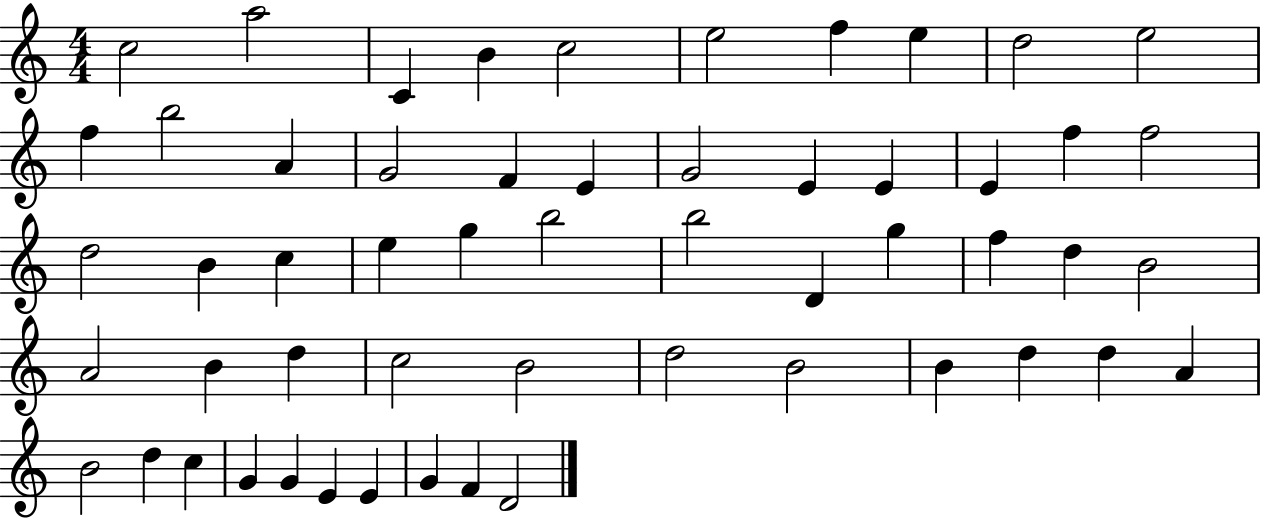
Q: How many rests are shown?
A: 0